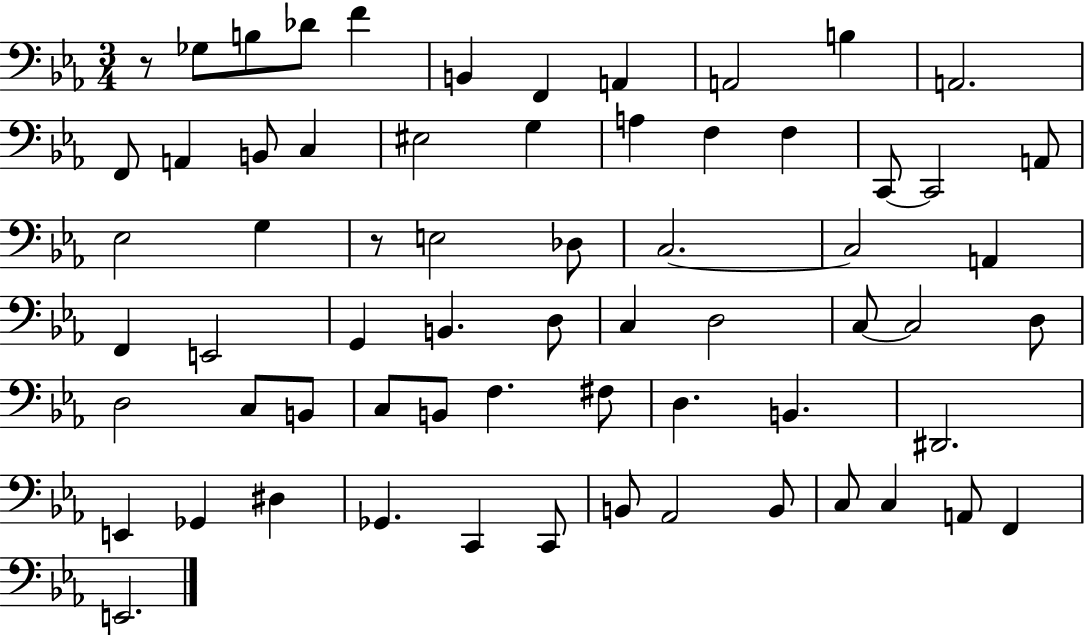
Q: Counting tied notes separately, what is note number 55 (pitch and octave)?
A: C2